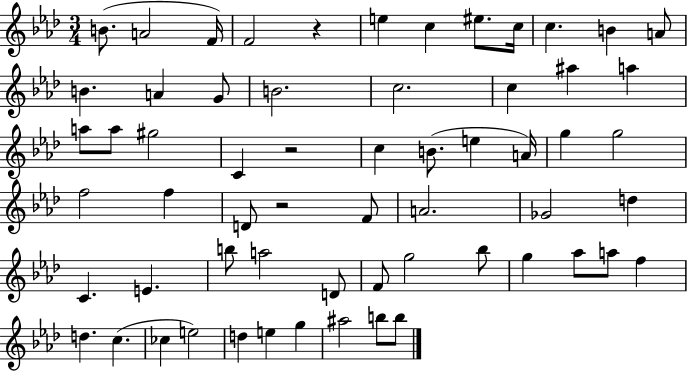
X:1
T:
M:3/4
L:1/8
K:Ab
(=B3/2 =A4 F/2) | F4 z2 | =e2 c2 ^e3/2 c/2 | c3 =B2 =A |
=B3 =A2 G | =B6 | c6 | c2 ^a2 =a2 |
=a =a ^g4 | C2 z4 | c2 (=B3/2 =e2 =A/2) | g2 g4 |
f4 f2 | =D z4 F | =A6 | _G4 =d2 |
C3 =E3 | =b =a4 =D | F g4 b | g2 a =a f2 |
=d3 (c3 | _c2 =e4) | =d2 =e2 g2 | ^a4 =b =b |]